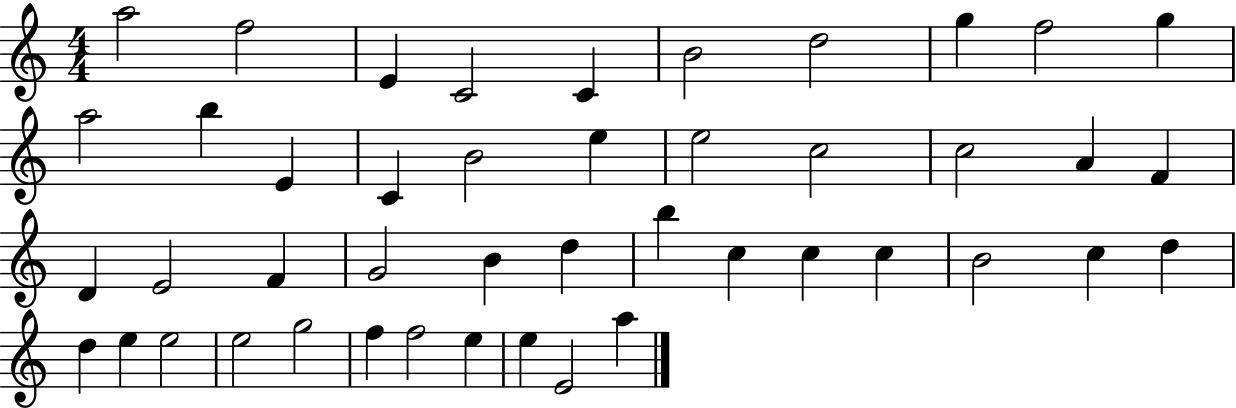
{
  \clef treble
  \numericTimeSignature
  \time 4/4
  \key c \major
  a''2 f''2 | e'4 c'2 c'4 | b'2 d''2 | g''4 f''2 g''4 | \break a''2 b''4 e'4 | c'4 b'2 e''4 | e''2 c''2 | c''2 a'4 f'4 | \break d'4 e'2 f'4 | g'2 b'4 d''4 | b''4 c''4 c''4 c''4 | b'2 c''4 d''4 | \break d''4 e''4 e''2 | e''2 g''2 | f''4 f''2 e''4 | e''4 e'2 a''4 | \break \bar "|."
}